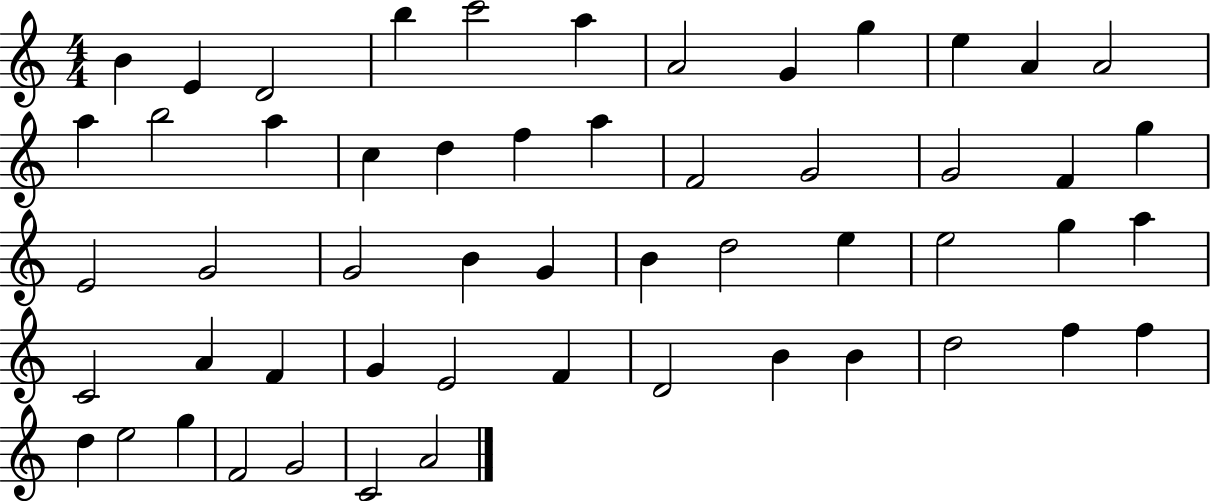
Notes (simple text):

B4/q E4/q D4/h B5/q C6/h A5/q A4/h G4/q G5/q E5/q A4/q A4/h A5/q B5/h A5/q C5/q D5/q F5/q A5/q F4/h G4/h G4/h F4/q G5/q E4/h G4/h G4/h B4/q G4/q B4/q D5/h E5/q E5/h G5/q A5/q C4/h A4/q F4/q G4/q E4/h F4/q D4/h B4/q B4/q D5/h F5/q F5/q D5/q E5/h G5/q F4/h G4/h C4/h A4/h